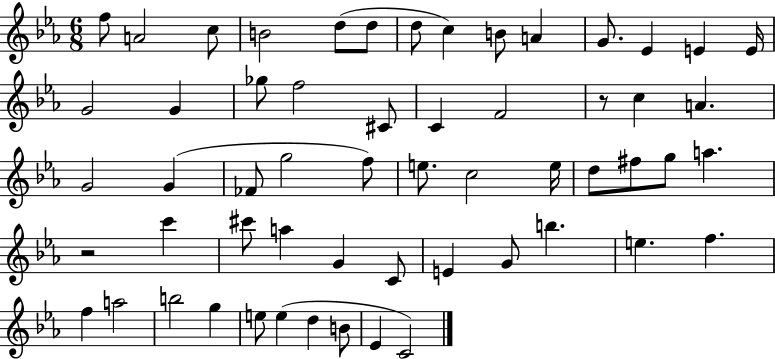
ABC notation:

X:1
T:
M:6/8
L:1/8
K:Eb
f =A4 c | =B4 (d d | d c2) =B =A2 | G3/2 E2 =E2 =E/2 |
G4 G2 | _g f4 ^C | C2 F4 | z c2 =A3 |
G4 (G2 | _F g4 =f) | =e3/2 c4 =e/2 | d ^f g =a3 |
z4 c'2 | ^c' =a2 G2 =C | =E2 G =b3 | =e3 f3 |
f2 =a4 | =b4 g2 | =e (=e2 d2 =B | E2 C4) |]